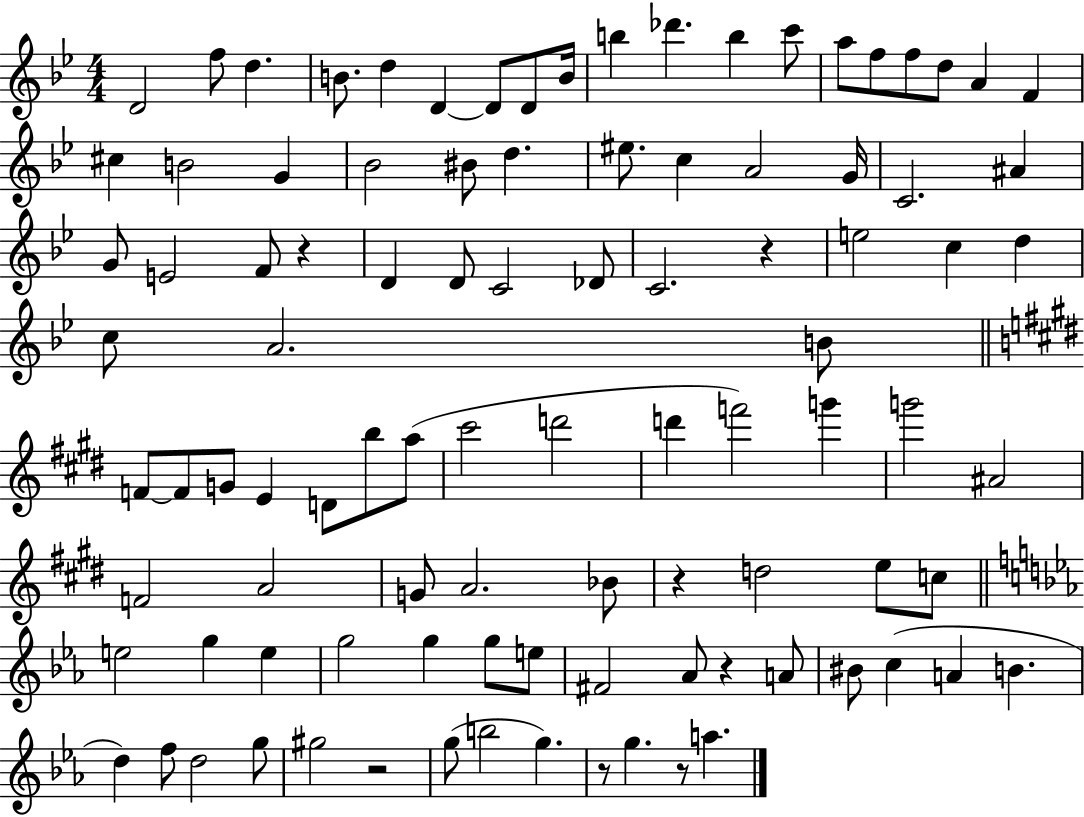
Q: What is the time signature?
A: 4/4